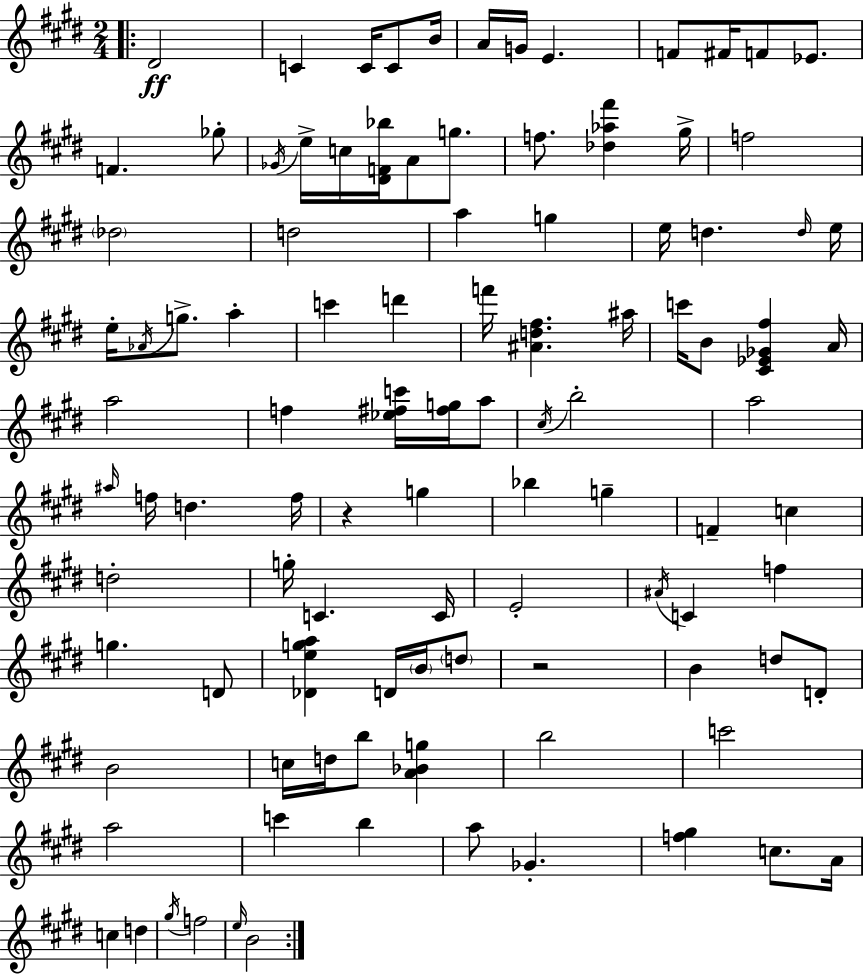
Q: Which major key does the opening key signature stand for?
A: E major